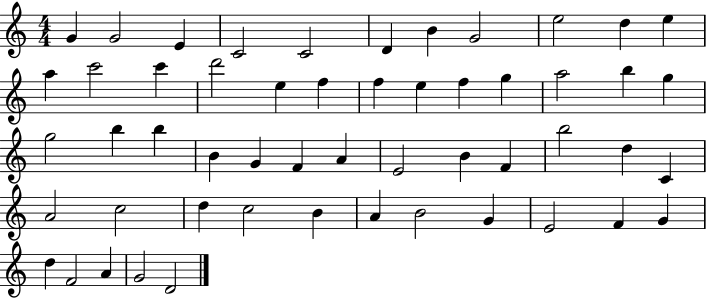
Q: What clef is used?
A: treble